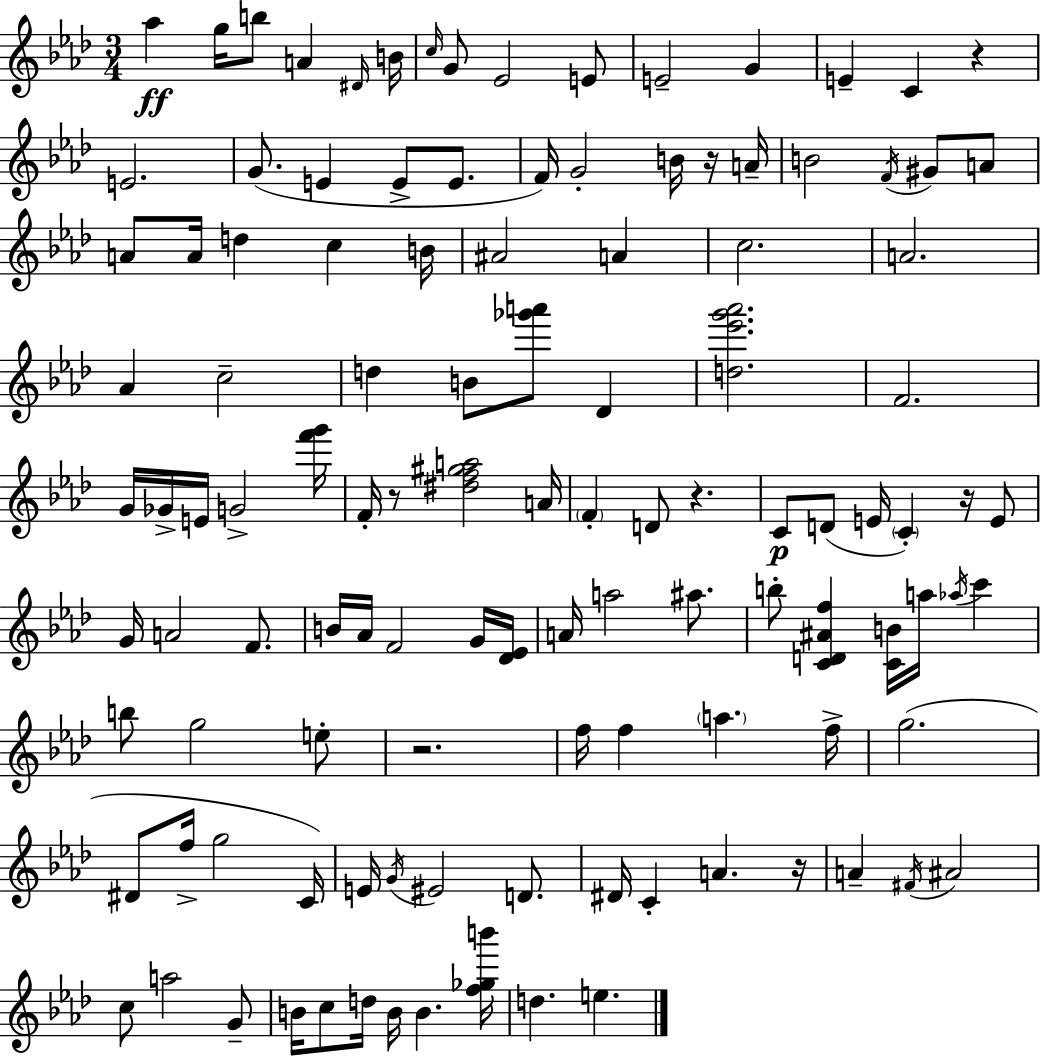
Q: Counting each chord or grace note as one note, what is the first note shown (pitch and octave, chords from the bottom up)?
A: Ab5